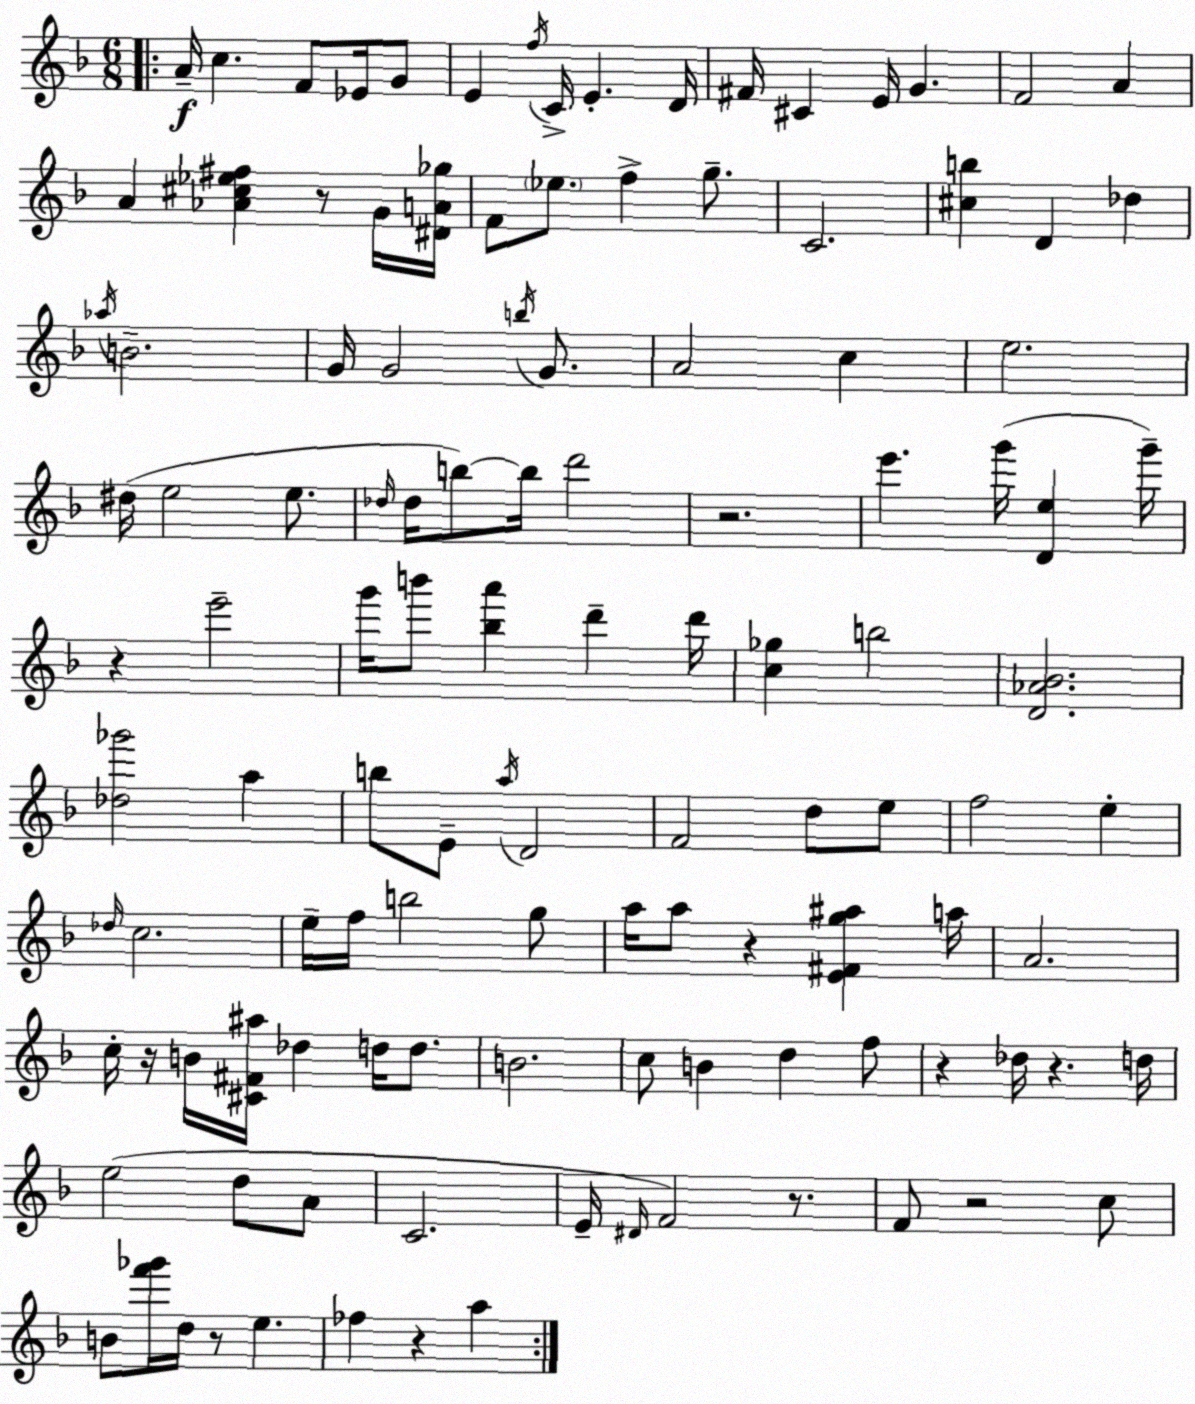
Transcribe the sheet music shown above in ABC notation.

X:1
T:
M:6/8
L:1/8
K:F
|: !f!!tenuto!A/2 c3 F _E/2 G | E2 {/f/2} !accent!C/2 .E3 D/2 | ^F/2 ^C2 E/2 G3 | F4 A2 |
A2 [_A^c_e^f]2 z G/2 [^D=A_g]/2 | F _e3/2 !accent!f2 !tenuto!g3/2 | C6 | [^c=b]2 D2 _d2 |
{/_a/2} !tenuto!=B6 | G/2 G4 {/=b/2} G3/2 | A4 c2 | e6 |
(^d/2 e4 e3/2 | {_d/2} _d/2 =b-) =b/2 =d'4 | z6 | e'3 (g'/2 [De]2 !tenuto!g'/2) |
z2 !tenuto!e'4 | g'/2 =b' [_ba']2 !tenuto!d'2 d'/2 | [c_g]2 =b4 | [D_AB]6 |
[_d_g']4 a2 | =b !tenuto!E {/a/2} D4 | F4 d e | f4 .e2 |
{_d/2} c6 | !tenuto!e/2 f/2 =b4 g | a/2 a z2 [E^Fg^a]2 =a/2 | A6 |
.c/2 z/2 =B/2 [^C^F^a]/2 _d2 =d/2 =d3/2 | =B6 | c =B2 d2 f | z2 _d/2 z3 =d/2 |
(e4 d A | C6 | !tenuto!E/2 {^D/2} F4) z3/2 | F z4 c |
=B [f'_g']/2 d/2 z e3 | _f2 z2 a2 :|